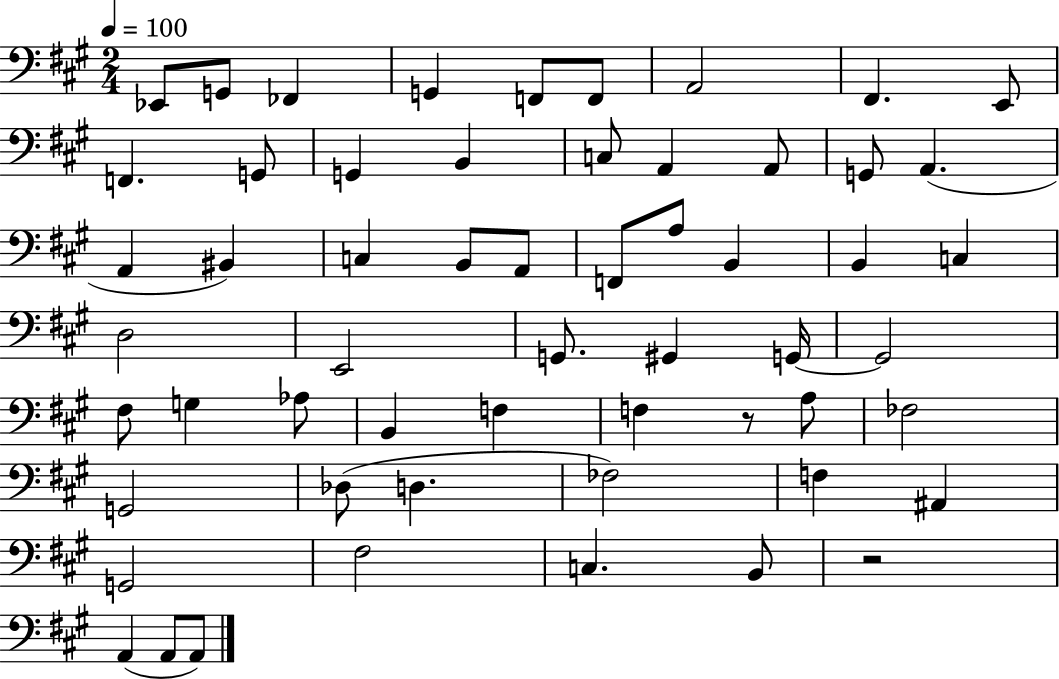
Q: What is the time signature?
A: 2/4